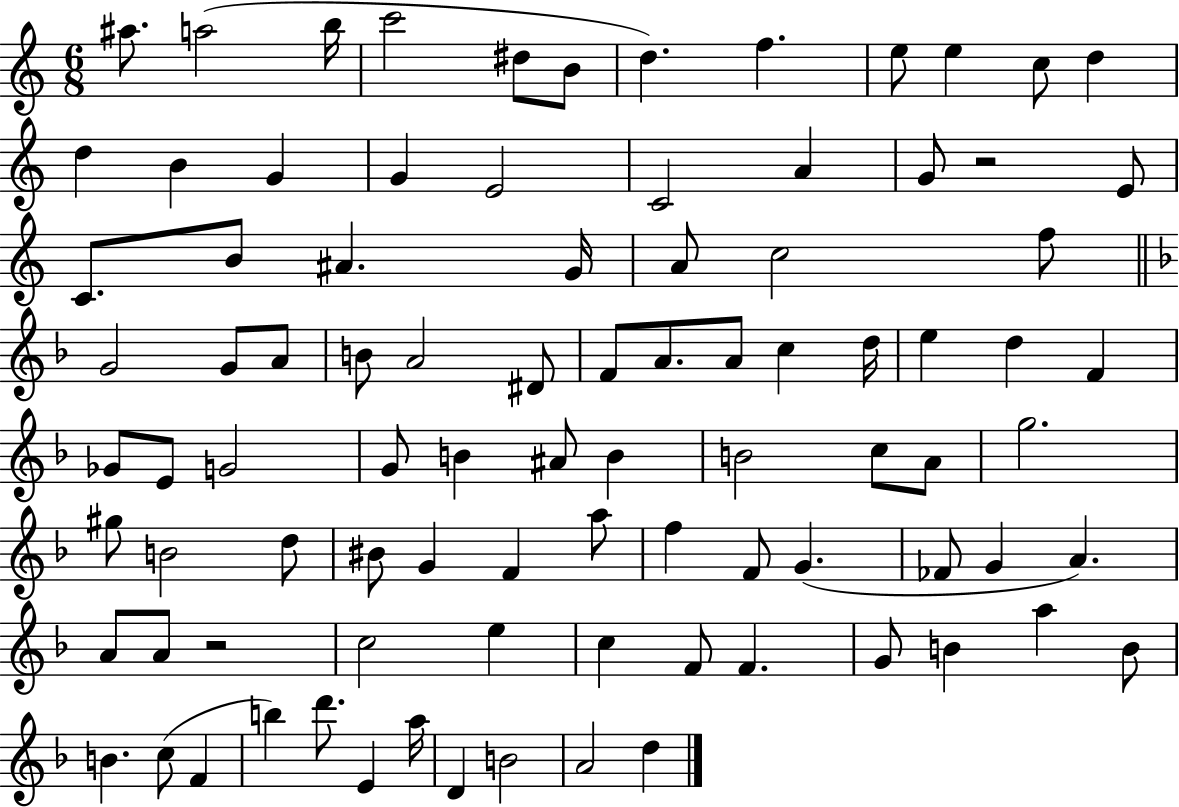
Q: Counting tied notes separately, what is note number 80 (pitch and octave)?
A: F4